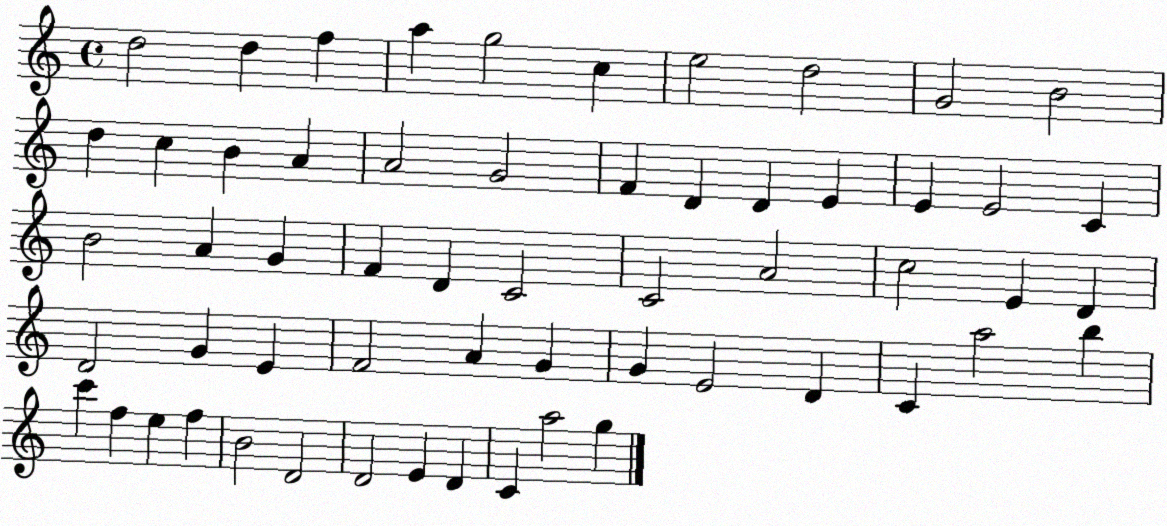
X:1
T:
M:C
L:1/8
K:C
d4 d2 f2 | a2 g4 c2 | e4 d4 | G4 B4 |
d2 c2 B2 A2 | A4 G4 | F2 D2 D2 E2 | E2 E4 C2 |
B4 A2 G2 | F2 D2 C4 | C4 A4 | c4 E2 D2 |
D4 G2 E2 | F4 A2 G2 | G2 E4 D2 | C2 a4 b2 |
c'2 f2 e2 f2 | B4 D4 | D4 E2 D2 | C2 a4 g2 |]